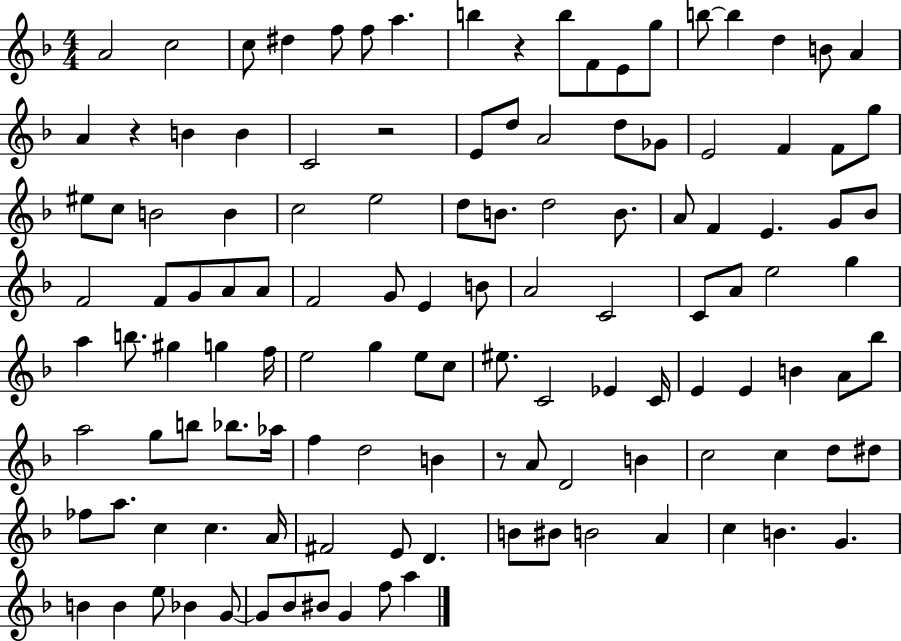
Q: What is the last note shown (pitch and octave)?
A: A5